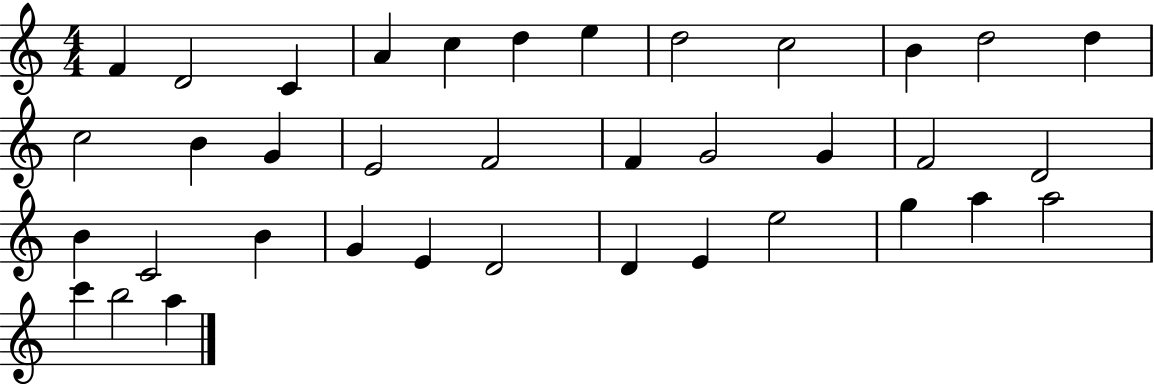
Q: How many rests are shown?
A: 0